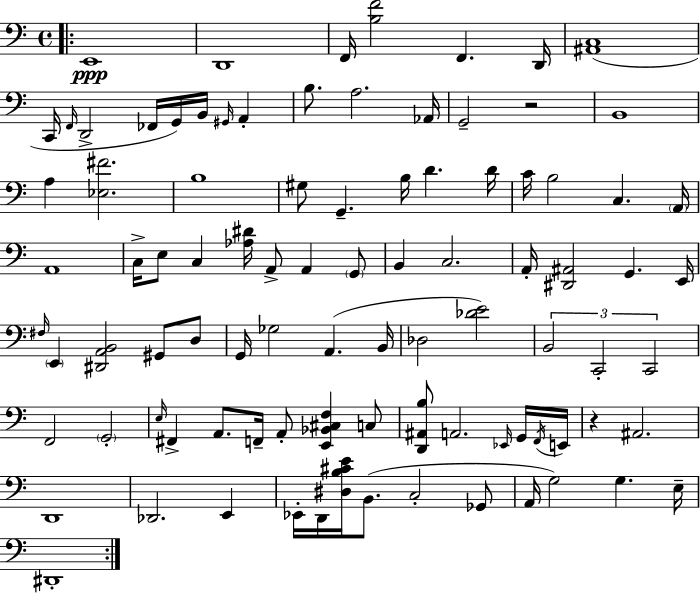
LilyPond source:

{
  \clef bass
  \time 4/4
  \defaultTimeSignature
  \key a \minor
  \repeat volta 2 { \bar ".|:" e,1\ppp | d,1 | f,16 <b f'>2 f,4. d,16 | <ais, c>1( | \break c,16 \grace { f,16 } d,2-> fes,16 g,16) b,16 \grace { gis,16 } a,4-. | b8. a2. aes,16 | g,2-- r2 | b,1 | \break a4 <ees fis'>2. | b1 | gis8 g,4.-- b16 d'4. d'16 | c'16 b2 c4. \parenthesize a,16 | \break a,1 | c16-> e8 c4 <aes dis'>16 a,8-> a,4 \parenthesize g,8 | b,4 c2. | a,16-. <dis, ais,>2 g,4. e,16 | \break \grace { fis16 } \parenthesize e,4 <dis, a, b,>2 gis,8 d8 | g,16 ges2 a,4.( b,16 | des2 <des' e'>2) | \tuplet 3/2 { b,2 c,2-. c,2 } | \break f,2 \parenthesize g,2-. | \grace { e16 } fis,4-> a,8. f,16-- a,8-. <e, bes, cis f>4 c8 | <d, ais, b>8 a,2. \grace { ees,16 } g,16 \acciaccatura { f,16 } e,16 | r4 ais,2. | \break d,1 | des,2. e,4 | ees,16-. d,16 <dis b cis' e'>16 b,8.( c2-. ges,8 | a,16 g2) g4. e16-- | \break dis,1-. | }
}